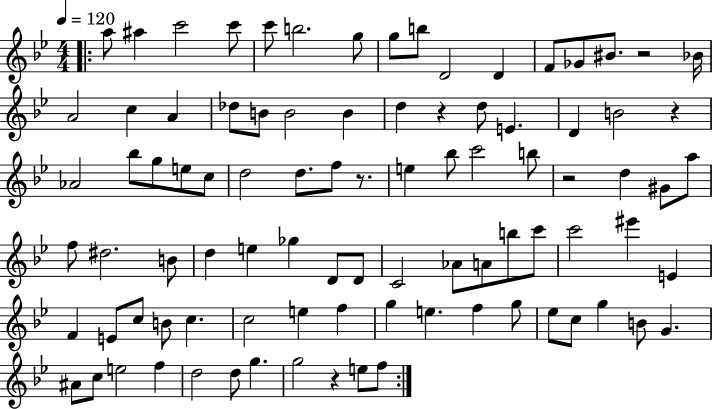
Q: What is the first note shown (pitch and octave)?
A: A5